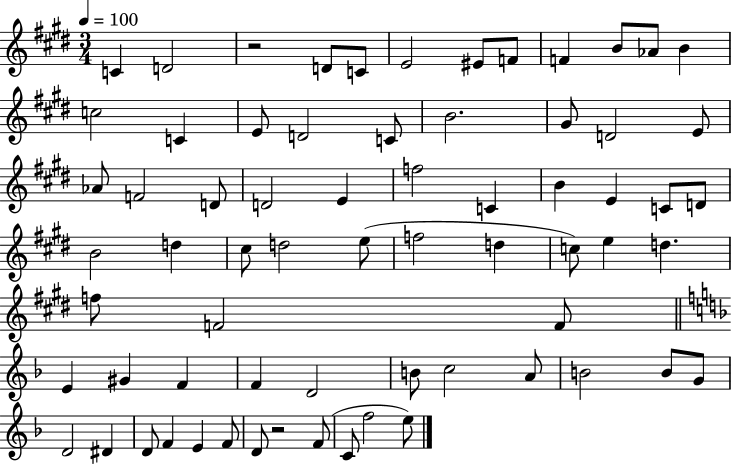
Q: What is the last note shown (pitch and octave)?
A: E5